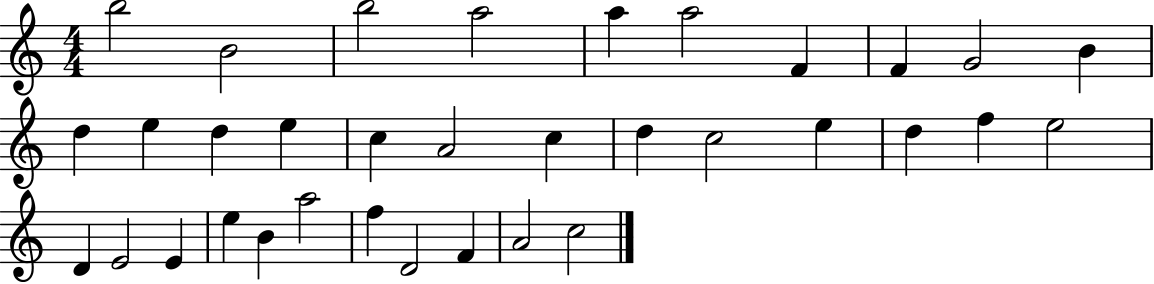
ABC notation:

X:1
T:
M:4/4
L:1/8
K:C
b4 B4 | b4 a4 | a2 a4 F2 | F2 G4 B2 |
d2 e2 d2 e2 | c2 A4 c2 | d2 c4 e2 | d2 f2 e4 |
D2 E4 E2 | e2 B2 a4 | f2 D4 F2 | A4 c4 |]